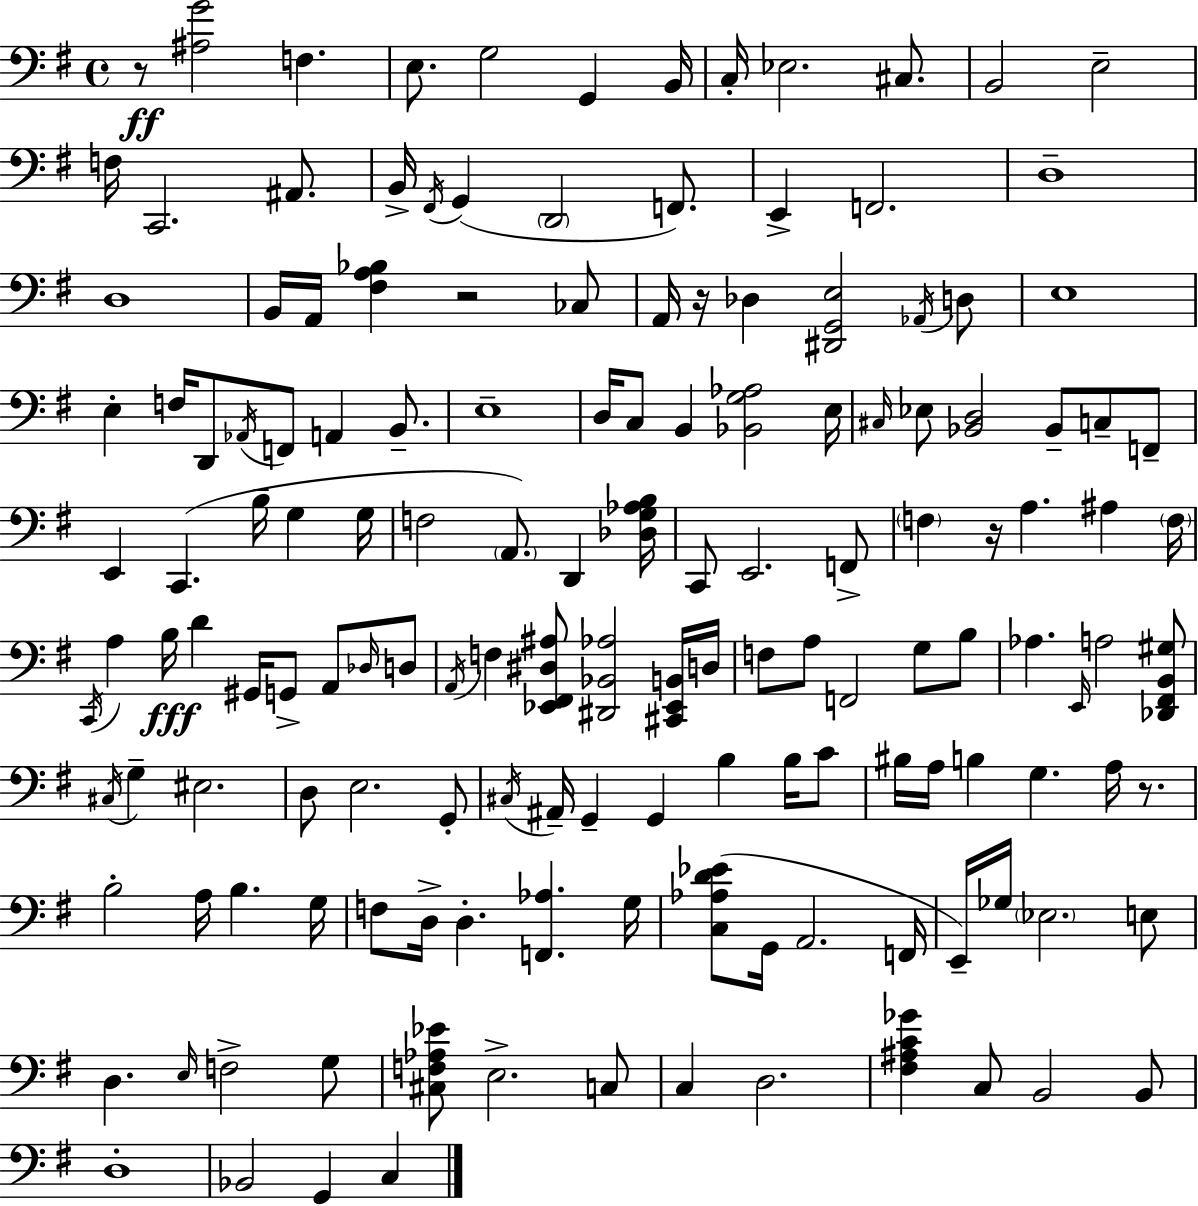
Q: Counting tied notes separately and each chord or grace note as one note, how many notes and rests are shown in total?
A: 149